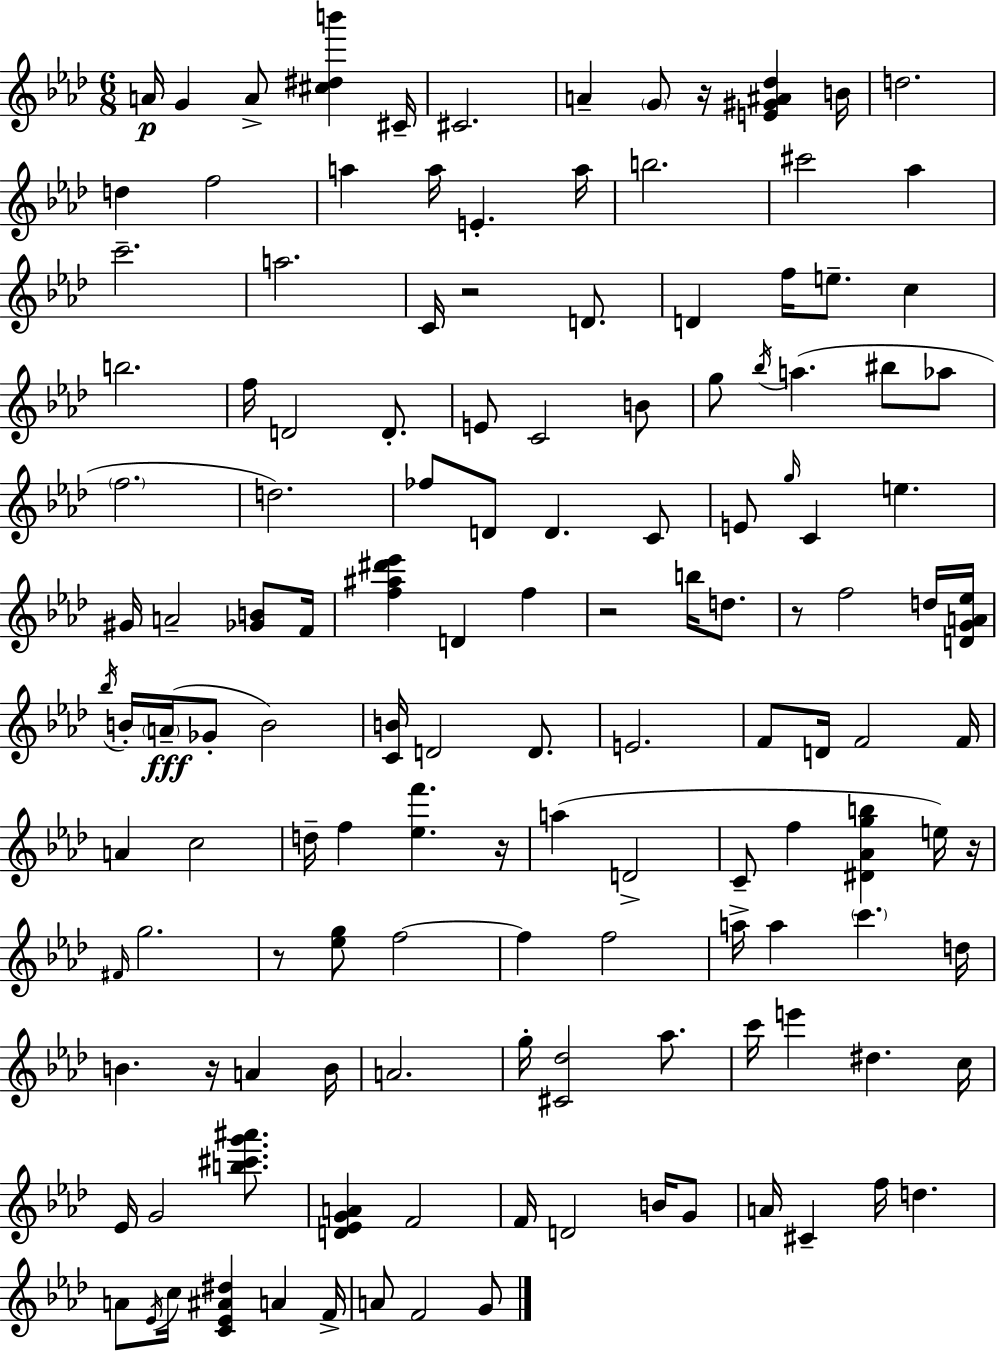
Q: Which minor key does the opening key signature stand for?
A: F minor